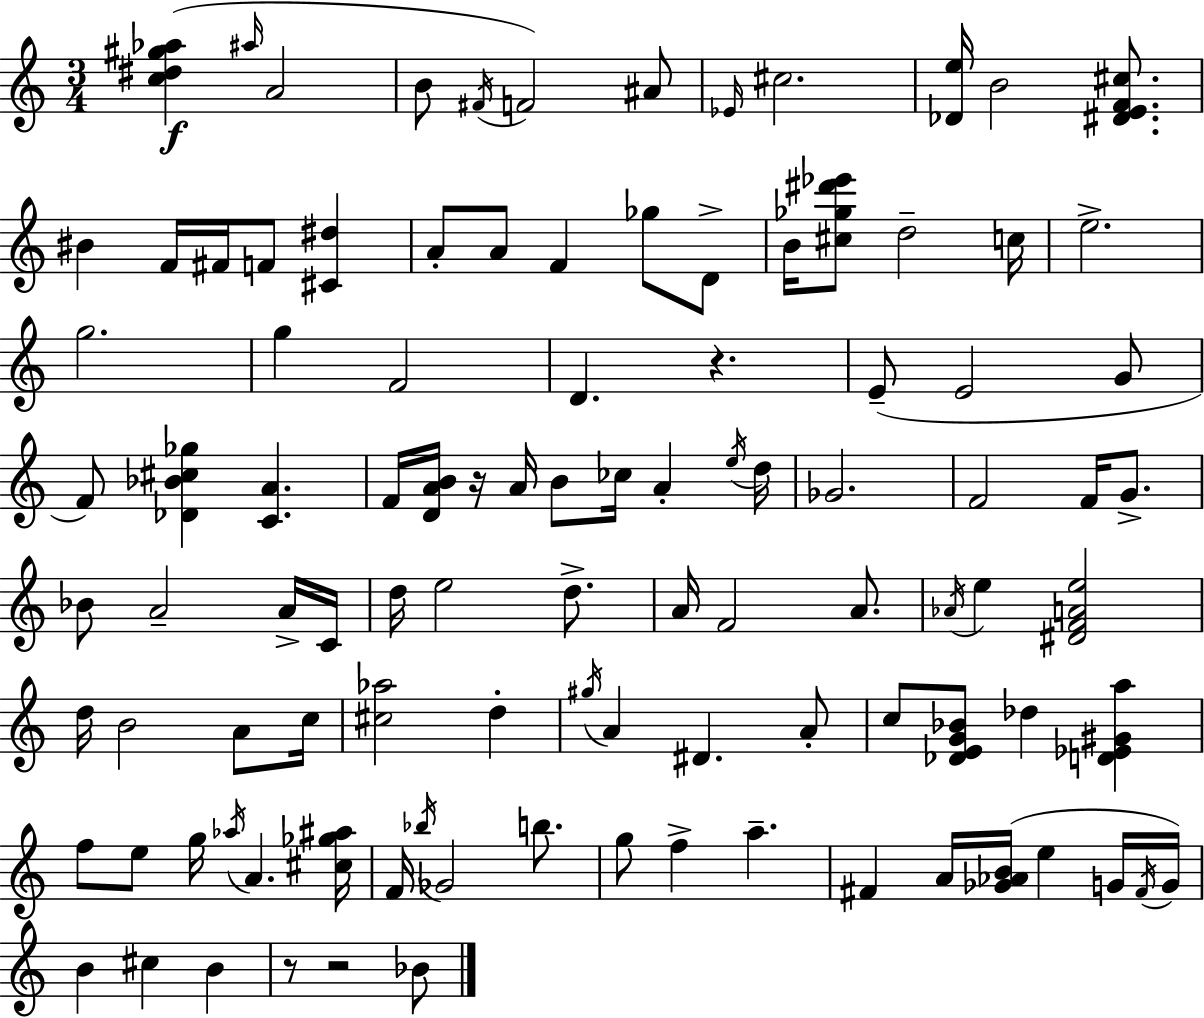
{
  \clef treble
  \numericTimeSignature
  \time 3/4
  \key a \minor
  <c'' dis'' gis'' aes''>4(\f \grace { ais''16 } a'2 | b'8 \acciaccatura { fis'16 }) f'2 ais'8 | \grace { ees'16 } cis''2. | <des' e''>16 b'2 <dis' e' f' cis''>8. | \break bis'4 f'16 fis'16 f'8 <cis' dis''>4 | a'8-. a'8 f'4 ges''8 d'8-> | b'16 <cis'' ges'' dis''' ees'''>8 d''2-- c''16 | e''2.-> | \break g''2. | g''4 f'2 | d'4. r4. | e'8--( e'2 g'8 | \break f'8) <des' bes' cis'' ges''>4 <c' a'>4. | f'16 <d' a' b'>16 r16 a'16 b'8 ces''16 a'4-. \acciaccatura { e''16 } d''16 | ges'2. | f'2 f'16 g'8.-> | \break bes'8 a'2-- a'16-> c'16 | d''16 e''2 d''8.-> | a'16 f'2 a'8. | \acciaccatura { aes'16 } e''4 <dis' f' a' e''>2 | \break d''16 b'2 a'8 c''16 | <cis'' aes''>2 d''4-. | \acciaccatura { gis''16 } a'4 dis'4. a'8-. | c''8 <des' e' g' bes'>8 des''4 <d' ees' gis' a''>4 | \break f''8 e''8 g''16 \acciaccatura { aes''16 } a'4. <cis'' ges'' ais''>16 | f'16 \acciaccatura { bes''16 } ges'2 b''8. | g''8 f''4-> a''4.-- | fis'4 a'16 <ges' aes' b'>16( e''4 g'16 \acciaccatura { fis'16 } g'16) | \break b'4 cis''4 b'4 | r8 r2 bes'8 | \bar "|."
}